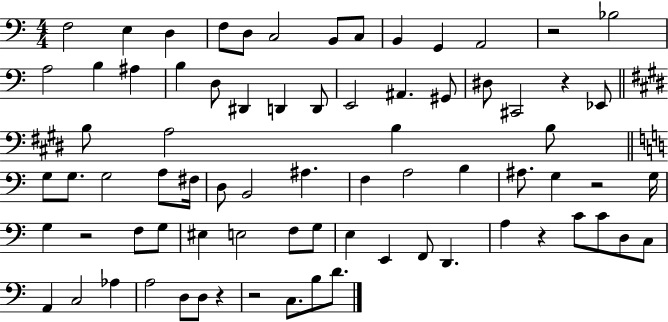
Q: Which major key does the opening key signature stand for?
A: C major